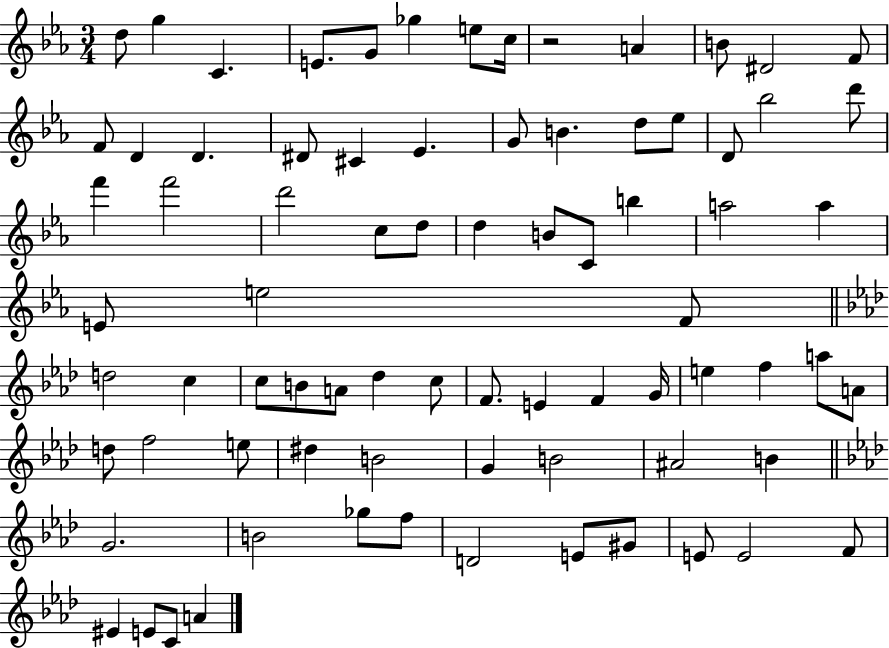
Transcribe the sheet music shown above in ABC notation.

X:1
T:
M:3/4
L:1/8
K:Eb
d g2 C3 | =E3/2 G _g2 =e c/2 | z4 =A2 | =B ^D4 F |
F D2 D3 | ^D ^C2 E3 | G =B3 d e | D b4 d' |
f'2 f'4 | d'4 c d | d2 =B C =b2 | =a4 =a2 |
=E =e4 F ||
K:Fm
=d4 c2 | c =B =A d2 c | F3/2 =E2 F2 G/2 | =e2 f2 =a =A |
=d f4 =e | ^d2 =B4 | G2 =B4 | ^A4 =B2 ||
K:Fm
G6 | =B4 _g f | =D4 =E ^G | =E =E4 F |
^E2 =E C =A2 |]